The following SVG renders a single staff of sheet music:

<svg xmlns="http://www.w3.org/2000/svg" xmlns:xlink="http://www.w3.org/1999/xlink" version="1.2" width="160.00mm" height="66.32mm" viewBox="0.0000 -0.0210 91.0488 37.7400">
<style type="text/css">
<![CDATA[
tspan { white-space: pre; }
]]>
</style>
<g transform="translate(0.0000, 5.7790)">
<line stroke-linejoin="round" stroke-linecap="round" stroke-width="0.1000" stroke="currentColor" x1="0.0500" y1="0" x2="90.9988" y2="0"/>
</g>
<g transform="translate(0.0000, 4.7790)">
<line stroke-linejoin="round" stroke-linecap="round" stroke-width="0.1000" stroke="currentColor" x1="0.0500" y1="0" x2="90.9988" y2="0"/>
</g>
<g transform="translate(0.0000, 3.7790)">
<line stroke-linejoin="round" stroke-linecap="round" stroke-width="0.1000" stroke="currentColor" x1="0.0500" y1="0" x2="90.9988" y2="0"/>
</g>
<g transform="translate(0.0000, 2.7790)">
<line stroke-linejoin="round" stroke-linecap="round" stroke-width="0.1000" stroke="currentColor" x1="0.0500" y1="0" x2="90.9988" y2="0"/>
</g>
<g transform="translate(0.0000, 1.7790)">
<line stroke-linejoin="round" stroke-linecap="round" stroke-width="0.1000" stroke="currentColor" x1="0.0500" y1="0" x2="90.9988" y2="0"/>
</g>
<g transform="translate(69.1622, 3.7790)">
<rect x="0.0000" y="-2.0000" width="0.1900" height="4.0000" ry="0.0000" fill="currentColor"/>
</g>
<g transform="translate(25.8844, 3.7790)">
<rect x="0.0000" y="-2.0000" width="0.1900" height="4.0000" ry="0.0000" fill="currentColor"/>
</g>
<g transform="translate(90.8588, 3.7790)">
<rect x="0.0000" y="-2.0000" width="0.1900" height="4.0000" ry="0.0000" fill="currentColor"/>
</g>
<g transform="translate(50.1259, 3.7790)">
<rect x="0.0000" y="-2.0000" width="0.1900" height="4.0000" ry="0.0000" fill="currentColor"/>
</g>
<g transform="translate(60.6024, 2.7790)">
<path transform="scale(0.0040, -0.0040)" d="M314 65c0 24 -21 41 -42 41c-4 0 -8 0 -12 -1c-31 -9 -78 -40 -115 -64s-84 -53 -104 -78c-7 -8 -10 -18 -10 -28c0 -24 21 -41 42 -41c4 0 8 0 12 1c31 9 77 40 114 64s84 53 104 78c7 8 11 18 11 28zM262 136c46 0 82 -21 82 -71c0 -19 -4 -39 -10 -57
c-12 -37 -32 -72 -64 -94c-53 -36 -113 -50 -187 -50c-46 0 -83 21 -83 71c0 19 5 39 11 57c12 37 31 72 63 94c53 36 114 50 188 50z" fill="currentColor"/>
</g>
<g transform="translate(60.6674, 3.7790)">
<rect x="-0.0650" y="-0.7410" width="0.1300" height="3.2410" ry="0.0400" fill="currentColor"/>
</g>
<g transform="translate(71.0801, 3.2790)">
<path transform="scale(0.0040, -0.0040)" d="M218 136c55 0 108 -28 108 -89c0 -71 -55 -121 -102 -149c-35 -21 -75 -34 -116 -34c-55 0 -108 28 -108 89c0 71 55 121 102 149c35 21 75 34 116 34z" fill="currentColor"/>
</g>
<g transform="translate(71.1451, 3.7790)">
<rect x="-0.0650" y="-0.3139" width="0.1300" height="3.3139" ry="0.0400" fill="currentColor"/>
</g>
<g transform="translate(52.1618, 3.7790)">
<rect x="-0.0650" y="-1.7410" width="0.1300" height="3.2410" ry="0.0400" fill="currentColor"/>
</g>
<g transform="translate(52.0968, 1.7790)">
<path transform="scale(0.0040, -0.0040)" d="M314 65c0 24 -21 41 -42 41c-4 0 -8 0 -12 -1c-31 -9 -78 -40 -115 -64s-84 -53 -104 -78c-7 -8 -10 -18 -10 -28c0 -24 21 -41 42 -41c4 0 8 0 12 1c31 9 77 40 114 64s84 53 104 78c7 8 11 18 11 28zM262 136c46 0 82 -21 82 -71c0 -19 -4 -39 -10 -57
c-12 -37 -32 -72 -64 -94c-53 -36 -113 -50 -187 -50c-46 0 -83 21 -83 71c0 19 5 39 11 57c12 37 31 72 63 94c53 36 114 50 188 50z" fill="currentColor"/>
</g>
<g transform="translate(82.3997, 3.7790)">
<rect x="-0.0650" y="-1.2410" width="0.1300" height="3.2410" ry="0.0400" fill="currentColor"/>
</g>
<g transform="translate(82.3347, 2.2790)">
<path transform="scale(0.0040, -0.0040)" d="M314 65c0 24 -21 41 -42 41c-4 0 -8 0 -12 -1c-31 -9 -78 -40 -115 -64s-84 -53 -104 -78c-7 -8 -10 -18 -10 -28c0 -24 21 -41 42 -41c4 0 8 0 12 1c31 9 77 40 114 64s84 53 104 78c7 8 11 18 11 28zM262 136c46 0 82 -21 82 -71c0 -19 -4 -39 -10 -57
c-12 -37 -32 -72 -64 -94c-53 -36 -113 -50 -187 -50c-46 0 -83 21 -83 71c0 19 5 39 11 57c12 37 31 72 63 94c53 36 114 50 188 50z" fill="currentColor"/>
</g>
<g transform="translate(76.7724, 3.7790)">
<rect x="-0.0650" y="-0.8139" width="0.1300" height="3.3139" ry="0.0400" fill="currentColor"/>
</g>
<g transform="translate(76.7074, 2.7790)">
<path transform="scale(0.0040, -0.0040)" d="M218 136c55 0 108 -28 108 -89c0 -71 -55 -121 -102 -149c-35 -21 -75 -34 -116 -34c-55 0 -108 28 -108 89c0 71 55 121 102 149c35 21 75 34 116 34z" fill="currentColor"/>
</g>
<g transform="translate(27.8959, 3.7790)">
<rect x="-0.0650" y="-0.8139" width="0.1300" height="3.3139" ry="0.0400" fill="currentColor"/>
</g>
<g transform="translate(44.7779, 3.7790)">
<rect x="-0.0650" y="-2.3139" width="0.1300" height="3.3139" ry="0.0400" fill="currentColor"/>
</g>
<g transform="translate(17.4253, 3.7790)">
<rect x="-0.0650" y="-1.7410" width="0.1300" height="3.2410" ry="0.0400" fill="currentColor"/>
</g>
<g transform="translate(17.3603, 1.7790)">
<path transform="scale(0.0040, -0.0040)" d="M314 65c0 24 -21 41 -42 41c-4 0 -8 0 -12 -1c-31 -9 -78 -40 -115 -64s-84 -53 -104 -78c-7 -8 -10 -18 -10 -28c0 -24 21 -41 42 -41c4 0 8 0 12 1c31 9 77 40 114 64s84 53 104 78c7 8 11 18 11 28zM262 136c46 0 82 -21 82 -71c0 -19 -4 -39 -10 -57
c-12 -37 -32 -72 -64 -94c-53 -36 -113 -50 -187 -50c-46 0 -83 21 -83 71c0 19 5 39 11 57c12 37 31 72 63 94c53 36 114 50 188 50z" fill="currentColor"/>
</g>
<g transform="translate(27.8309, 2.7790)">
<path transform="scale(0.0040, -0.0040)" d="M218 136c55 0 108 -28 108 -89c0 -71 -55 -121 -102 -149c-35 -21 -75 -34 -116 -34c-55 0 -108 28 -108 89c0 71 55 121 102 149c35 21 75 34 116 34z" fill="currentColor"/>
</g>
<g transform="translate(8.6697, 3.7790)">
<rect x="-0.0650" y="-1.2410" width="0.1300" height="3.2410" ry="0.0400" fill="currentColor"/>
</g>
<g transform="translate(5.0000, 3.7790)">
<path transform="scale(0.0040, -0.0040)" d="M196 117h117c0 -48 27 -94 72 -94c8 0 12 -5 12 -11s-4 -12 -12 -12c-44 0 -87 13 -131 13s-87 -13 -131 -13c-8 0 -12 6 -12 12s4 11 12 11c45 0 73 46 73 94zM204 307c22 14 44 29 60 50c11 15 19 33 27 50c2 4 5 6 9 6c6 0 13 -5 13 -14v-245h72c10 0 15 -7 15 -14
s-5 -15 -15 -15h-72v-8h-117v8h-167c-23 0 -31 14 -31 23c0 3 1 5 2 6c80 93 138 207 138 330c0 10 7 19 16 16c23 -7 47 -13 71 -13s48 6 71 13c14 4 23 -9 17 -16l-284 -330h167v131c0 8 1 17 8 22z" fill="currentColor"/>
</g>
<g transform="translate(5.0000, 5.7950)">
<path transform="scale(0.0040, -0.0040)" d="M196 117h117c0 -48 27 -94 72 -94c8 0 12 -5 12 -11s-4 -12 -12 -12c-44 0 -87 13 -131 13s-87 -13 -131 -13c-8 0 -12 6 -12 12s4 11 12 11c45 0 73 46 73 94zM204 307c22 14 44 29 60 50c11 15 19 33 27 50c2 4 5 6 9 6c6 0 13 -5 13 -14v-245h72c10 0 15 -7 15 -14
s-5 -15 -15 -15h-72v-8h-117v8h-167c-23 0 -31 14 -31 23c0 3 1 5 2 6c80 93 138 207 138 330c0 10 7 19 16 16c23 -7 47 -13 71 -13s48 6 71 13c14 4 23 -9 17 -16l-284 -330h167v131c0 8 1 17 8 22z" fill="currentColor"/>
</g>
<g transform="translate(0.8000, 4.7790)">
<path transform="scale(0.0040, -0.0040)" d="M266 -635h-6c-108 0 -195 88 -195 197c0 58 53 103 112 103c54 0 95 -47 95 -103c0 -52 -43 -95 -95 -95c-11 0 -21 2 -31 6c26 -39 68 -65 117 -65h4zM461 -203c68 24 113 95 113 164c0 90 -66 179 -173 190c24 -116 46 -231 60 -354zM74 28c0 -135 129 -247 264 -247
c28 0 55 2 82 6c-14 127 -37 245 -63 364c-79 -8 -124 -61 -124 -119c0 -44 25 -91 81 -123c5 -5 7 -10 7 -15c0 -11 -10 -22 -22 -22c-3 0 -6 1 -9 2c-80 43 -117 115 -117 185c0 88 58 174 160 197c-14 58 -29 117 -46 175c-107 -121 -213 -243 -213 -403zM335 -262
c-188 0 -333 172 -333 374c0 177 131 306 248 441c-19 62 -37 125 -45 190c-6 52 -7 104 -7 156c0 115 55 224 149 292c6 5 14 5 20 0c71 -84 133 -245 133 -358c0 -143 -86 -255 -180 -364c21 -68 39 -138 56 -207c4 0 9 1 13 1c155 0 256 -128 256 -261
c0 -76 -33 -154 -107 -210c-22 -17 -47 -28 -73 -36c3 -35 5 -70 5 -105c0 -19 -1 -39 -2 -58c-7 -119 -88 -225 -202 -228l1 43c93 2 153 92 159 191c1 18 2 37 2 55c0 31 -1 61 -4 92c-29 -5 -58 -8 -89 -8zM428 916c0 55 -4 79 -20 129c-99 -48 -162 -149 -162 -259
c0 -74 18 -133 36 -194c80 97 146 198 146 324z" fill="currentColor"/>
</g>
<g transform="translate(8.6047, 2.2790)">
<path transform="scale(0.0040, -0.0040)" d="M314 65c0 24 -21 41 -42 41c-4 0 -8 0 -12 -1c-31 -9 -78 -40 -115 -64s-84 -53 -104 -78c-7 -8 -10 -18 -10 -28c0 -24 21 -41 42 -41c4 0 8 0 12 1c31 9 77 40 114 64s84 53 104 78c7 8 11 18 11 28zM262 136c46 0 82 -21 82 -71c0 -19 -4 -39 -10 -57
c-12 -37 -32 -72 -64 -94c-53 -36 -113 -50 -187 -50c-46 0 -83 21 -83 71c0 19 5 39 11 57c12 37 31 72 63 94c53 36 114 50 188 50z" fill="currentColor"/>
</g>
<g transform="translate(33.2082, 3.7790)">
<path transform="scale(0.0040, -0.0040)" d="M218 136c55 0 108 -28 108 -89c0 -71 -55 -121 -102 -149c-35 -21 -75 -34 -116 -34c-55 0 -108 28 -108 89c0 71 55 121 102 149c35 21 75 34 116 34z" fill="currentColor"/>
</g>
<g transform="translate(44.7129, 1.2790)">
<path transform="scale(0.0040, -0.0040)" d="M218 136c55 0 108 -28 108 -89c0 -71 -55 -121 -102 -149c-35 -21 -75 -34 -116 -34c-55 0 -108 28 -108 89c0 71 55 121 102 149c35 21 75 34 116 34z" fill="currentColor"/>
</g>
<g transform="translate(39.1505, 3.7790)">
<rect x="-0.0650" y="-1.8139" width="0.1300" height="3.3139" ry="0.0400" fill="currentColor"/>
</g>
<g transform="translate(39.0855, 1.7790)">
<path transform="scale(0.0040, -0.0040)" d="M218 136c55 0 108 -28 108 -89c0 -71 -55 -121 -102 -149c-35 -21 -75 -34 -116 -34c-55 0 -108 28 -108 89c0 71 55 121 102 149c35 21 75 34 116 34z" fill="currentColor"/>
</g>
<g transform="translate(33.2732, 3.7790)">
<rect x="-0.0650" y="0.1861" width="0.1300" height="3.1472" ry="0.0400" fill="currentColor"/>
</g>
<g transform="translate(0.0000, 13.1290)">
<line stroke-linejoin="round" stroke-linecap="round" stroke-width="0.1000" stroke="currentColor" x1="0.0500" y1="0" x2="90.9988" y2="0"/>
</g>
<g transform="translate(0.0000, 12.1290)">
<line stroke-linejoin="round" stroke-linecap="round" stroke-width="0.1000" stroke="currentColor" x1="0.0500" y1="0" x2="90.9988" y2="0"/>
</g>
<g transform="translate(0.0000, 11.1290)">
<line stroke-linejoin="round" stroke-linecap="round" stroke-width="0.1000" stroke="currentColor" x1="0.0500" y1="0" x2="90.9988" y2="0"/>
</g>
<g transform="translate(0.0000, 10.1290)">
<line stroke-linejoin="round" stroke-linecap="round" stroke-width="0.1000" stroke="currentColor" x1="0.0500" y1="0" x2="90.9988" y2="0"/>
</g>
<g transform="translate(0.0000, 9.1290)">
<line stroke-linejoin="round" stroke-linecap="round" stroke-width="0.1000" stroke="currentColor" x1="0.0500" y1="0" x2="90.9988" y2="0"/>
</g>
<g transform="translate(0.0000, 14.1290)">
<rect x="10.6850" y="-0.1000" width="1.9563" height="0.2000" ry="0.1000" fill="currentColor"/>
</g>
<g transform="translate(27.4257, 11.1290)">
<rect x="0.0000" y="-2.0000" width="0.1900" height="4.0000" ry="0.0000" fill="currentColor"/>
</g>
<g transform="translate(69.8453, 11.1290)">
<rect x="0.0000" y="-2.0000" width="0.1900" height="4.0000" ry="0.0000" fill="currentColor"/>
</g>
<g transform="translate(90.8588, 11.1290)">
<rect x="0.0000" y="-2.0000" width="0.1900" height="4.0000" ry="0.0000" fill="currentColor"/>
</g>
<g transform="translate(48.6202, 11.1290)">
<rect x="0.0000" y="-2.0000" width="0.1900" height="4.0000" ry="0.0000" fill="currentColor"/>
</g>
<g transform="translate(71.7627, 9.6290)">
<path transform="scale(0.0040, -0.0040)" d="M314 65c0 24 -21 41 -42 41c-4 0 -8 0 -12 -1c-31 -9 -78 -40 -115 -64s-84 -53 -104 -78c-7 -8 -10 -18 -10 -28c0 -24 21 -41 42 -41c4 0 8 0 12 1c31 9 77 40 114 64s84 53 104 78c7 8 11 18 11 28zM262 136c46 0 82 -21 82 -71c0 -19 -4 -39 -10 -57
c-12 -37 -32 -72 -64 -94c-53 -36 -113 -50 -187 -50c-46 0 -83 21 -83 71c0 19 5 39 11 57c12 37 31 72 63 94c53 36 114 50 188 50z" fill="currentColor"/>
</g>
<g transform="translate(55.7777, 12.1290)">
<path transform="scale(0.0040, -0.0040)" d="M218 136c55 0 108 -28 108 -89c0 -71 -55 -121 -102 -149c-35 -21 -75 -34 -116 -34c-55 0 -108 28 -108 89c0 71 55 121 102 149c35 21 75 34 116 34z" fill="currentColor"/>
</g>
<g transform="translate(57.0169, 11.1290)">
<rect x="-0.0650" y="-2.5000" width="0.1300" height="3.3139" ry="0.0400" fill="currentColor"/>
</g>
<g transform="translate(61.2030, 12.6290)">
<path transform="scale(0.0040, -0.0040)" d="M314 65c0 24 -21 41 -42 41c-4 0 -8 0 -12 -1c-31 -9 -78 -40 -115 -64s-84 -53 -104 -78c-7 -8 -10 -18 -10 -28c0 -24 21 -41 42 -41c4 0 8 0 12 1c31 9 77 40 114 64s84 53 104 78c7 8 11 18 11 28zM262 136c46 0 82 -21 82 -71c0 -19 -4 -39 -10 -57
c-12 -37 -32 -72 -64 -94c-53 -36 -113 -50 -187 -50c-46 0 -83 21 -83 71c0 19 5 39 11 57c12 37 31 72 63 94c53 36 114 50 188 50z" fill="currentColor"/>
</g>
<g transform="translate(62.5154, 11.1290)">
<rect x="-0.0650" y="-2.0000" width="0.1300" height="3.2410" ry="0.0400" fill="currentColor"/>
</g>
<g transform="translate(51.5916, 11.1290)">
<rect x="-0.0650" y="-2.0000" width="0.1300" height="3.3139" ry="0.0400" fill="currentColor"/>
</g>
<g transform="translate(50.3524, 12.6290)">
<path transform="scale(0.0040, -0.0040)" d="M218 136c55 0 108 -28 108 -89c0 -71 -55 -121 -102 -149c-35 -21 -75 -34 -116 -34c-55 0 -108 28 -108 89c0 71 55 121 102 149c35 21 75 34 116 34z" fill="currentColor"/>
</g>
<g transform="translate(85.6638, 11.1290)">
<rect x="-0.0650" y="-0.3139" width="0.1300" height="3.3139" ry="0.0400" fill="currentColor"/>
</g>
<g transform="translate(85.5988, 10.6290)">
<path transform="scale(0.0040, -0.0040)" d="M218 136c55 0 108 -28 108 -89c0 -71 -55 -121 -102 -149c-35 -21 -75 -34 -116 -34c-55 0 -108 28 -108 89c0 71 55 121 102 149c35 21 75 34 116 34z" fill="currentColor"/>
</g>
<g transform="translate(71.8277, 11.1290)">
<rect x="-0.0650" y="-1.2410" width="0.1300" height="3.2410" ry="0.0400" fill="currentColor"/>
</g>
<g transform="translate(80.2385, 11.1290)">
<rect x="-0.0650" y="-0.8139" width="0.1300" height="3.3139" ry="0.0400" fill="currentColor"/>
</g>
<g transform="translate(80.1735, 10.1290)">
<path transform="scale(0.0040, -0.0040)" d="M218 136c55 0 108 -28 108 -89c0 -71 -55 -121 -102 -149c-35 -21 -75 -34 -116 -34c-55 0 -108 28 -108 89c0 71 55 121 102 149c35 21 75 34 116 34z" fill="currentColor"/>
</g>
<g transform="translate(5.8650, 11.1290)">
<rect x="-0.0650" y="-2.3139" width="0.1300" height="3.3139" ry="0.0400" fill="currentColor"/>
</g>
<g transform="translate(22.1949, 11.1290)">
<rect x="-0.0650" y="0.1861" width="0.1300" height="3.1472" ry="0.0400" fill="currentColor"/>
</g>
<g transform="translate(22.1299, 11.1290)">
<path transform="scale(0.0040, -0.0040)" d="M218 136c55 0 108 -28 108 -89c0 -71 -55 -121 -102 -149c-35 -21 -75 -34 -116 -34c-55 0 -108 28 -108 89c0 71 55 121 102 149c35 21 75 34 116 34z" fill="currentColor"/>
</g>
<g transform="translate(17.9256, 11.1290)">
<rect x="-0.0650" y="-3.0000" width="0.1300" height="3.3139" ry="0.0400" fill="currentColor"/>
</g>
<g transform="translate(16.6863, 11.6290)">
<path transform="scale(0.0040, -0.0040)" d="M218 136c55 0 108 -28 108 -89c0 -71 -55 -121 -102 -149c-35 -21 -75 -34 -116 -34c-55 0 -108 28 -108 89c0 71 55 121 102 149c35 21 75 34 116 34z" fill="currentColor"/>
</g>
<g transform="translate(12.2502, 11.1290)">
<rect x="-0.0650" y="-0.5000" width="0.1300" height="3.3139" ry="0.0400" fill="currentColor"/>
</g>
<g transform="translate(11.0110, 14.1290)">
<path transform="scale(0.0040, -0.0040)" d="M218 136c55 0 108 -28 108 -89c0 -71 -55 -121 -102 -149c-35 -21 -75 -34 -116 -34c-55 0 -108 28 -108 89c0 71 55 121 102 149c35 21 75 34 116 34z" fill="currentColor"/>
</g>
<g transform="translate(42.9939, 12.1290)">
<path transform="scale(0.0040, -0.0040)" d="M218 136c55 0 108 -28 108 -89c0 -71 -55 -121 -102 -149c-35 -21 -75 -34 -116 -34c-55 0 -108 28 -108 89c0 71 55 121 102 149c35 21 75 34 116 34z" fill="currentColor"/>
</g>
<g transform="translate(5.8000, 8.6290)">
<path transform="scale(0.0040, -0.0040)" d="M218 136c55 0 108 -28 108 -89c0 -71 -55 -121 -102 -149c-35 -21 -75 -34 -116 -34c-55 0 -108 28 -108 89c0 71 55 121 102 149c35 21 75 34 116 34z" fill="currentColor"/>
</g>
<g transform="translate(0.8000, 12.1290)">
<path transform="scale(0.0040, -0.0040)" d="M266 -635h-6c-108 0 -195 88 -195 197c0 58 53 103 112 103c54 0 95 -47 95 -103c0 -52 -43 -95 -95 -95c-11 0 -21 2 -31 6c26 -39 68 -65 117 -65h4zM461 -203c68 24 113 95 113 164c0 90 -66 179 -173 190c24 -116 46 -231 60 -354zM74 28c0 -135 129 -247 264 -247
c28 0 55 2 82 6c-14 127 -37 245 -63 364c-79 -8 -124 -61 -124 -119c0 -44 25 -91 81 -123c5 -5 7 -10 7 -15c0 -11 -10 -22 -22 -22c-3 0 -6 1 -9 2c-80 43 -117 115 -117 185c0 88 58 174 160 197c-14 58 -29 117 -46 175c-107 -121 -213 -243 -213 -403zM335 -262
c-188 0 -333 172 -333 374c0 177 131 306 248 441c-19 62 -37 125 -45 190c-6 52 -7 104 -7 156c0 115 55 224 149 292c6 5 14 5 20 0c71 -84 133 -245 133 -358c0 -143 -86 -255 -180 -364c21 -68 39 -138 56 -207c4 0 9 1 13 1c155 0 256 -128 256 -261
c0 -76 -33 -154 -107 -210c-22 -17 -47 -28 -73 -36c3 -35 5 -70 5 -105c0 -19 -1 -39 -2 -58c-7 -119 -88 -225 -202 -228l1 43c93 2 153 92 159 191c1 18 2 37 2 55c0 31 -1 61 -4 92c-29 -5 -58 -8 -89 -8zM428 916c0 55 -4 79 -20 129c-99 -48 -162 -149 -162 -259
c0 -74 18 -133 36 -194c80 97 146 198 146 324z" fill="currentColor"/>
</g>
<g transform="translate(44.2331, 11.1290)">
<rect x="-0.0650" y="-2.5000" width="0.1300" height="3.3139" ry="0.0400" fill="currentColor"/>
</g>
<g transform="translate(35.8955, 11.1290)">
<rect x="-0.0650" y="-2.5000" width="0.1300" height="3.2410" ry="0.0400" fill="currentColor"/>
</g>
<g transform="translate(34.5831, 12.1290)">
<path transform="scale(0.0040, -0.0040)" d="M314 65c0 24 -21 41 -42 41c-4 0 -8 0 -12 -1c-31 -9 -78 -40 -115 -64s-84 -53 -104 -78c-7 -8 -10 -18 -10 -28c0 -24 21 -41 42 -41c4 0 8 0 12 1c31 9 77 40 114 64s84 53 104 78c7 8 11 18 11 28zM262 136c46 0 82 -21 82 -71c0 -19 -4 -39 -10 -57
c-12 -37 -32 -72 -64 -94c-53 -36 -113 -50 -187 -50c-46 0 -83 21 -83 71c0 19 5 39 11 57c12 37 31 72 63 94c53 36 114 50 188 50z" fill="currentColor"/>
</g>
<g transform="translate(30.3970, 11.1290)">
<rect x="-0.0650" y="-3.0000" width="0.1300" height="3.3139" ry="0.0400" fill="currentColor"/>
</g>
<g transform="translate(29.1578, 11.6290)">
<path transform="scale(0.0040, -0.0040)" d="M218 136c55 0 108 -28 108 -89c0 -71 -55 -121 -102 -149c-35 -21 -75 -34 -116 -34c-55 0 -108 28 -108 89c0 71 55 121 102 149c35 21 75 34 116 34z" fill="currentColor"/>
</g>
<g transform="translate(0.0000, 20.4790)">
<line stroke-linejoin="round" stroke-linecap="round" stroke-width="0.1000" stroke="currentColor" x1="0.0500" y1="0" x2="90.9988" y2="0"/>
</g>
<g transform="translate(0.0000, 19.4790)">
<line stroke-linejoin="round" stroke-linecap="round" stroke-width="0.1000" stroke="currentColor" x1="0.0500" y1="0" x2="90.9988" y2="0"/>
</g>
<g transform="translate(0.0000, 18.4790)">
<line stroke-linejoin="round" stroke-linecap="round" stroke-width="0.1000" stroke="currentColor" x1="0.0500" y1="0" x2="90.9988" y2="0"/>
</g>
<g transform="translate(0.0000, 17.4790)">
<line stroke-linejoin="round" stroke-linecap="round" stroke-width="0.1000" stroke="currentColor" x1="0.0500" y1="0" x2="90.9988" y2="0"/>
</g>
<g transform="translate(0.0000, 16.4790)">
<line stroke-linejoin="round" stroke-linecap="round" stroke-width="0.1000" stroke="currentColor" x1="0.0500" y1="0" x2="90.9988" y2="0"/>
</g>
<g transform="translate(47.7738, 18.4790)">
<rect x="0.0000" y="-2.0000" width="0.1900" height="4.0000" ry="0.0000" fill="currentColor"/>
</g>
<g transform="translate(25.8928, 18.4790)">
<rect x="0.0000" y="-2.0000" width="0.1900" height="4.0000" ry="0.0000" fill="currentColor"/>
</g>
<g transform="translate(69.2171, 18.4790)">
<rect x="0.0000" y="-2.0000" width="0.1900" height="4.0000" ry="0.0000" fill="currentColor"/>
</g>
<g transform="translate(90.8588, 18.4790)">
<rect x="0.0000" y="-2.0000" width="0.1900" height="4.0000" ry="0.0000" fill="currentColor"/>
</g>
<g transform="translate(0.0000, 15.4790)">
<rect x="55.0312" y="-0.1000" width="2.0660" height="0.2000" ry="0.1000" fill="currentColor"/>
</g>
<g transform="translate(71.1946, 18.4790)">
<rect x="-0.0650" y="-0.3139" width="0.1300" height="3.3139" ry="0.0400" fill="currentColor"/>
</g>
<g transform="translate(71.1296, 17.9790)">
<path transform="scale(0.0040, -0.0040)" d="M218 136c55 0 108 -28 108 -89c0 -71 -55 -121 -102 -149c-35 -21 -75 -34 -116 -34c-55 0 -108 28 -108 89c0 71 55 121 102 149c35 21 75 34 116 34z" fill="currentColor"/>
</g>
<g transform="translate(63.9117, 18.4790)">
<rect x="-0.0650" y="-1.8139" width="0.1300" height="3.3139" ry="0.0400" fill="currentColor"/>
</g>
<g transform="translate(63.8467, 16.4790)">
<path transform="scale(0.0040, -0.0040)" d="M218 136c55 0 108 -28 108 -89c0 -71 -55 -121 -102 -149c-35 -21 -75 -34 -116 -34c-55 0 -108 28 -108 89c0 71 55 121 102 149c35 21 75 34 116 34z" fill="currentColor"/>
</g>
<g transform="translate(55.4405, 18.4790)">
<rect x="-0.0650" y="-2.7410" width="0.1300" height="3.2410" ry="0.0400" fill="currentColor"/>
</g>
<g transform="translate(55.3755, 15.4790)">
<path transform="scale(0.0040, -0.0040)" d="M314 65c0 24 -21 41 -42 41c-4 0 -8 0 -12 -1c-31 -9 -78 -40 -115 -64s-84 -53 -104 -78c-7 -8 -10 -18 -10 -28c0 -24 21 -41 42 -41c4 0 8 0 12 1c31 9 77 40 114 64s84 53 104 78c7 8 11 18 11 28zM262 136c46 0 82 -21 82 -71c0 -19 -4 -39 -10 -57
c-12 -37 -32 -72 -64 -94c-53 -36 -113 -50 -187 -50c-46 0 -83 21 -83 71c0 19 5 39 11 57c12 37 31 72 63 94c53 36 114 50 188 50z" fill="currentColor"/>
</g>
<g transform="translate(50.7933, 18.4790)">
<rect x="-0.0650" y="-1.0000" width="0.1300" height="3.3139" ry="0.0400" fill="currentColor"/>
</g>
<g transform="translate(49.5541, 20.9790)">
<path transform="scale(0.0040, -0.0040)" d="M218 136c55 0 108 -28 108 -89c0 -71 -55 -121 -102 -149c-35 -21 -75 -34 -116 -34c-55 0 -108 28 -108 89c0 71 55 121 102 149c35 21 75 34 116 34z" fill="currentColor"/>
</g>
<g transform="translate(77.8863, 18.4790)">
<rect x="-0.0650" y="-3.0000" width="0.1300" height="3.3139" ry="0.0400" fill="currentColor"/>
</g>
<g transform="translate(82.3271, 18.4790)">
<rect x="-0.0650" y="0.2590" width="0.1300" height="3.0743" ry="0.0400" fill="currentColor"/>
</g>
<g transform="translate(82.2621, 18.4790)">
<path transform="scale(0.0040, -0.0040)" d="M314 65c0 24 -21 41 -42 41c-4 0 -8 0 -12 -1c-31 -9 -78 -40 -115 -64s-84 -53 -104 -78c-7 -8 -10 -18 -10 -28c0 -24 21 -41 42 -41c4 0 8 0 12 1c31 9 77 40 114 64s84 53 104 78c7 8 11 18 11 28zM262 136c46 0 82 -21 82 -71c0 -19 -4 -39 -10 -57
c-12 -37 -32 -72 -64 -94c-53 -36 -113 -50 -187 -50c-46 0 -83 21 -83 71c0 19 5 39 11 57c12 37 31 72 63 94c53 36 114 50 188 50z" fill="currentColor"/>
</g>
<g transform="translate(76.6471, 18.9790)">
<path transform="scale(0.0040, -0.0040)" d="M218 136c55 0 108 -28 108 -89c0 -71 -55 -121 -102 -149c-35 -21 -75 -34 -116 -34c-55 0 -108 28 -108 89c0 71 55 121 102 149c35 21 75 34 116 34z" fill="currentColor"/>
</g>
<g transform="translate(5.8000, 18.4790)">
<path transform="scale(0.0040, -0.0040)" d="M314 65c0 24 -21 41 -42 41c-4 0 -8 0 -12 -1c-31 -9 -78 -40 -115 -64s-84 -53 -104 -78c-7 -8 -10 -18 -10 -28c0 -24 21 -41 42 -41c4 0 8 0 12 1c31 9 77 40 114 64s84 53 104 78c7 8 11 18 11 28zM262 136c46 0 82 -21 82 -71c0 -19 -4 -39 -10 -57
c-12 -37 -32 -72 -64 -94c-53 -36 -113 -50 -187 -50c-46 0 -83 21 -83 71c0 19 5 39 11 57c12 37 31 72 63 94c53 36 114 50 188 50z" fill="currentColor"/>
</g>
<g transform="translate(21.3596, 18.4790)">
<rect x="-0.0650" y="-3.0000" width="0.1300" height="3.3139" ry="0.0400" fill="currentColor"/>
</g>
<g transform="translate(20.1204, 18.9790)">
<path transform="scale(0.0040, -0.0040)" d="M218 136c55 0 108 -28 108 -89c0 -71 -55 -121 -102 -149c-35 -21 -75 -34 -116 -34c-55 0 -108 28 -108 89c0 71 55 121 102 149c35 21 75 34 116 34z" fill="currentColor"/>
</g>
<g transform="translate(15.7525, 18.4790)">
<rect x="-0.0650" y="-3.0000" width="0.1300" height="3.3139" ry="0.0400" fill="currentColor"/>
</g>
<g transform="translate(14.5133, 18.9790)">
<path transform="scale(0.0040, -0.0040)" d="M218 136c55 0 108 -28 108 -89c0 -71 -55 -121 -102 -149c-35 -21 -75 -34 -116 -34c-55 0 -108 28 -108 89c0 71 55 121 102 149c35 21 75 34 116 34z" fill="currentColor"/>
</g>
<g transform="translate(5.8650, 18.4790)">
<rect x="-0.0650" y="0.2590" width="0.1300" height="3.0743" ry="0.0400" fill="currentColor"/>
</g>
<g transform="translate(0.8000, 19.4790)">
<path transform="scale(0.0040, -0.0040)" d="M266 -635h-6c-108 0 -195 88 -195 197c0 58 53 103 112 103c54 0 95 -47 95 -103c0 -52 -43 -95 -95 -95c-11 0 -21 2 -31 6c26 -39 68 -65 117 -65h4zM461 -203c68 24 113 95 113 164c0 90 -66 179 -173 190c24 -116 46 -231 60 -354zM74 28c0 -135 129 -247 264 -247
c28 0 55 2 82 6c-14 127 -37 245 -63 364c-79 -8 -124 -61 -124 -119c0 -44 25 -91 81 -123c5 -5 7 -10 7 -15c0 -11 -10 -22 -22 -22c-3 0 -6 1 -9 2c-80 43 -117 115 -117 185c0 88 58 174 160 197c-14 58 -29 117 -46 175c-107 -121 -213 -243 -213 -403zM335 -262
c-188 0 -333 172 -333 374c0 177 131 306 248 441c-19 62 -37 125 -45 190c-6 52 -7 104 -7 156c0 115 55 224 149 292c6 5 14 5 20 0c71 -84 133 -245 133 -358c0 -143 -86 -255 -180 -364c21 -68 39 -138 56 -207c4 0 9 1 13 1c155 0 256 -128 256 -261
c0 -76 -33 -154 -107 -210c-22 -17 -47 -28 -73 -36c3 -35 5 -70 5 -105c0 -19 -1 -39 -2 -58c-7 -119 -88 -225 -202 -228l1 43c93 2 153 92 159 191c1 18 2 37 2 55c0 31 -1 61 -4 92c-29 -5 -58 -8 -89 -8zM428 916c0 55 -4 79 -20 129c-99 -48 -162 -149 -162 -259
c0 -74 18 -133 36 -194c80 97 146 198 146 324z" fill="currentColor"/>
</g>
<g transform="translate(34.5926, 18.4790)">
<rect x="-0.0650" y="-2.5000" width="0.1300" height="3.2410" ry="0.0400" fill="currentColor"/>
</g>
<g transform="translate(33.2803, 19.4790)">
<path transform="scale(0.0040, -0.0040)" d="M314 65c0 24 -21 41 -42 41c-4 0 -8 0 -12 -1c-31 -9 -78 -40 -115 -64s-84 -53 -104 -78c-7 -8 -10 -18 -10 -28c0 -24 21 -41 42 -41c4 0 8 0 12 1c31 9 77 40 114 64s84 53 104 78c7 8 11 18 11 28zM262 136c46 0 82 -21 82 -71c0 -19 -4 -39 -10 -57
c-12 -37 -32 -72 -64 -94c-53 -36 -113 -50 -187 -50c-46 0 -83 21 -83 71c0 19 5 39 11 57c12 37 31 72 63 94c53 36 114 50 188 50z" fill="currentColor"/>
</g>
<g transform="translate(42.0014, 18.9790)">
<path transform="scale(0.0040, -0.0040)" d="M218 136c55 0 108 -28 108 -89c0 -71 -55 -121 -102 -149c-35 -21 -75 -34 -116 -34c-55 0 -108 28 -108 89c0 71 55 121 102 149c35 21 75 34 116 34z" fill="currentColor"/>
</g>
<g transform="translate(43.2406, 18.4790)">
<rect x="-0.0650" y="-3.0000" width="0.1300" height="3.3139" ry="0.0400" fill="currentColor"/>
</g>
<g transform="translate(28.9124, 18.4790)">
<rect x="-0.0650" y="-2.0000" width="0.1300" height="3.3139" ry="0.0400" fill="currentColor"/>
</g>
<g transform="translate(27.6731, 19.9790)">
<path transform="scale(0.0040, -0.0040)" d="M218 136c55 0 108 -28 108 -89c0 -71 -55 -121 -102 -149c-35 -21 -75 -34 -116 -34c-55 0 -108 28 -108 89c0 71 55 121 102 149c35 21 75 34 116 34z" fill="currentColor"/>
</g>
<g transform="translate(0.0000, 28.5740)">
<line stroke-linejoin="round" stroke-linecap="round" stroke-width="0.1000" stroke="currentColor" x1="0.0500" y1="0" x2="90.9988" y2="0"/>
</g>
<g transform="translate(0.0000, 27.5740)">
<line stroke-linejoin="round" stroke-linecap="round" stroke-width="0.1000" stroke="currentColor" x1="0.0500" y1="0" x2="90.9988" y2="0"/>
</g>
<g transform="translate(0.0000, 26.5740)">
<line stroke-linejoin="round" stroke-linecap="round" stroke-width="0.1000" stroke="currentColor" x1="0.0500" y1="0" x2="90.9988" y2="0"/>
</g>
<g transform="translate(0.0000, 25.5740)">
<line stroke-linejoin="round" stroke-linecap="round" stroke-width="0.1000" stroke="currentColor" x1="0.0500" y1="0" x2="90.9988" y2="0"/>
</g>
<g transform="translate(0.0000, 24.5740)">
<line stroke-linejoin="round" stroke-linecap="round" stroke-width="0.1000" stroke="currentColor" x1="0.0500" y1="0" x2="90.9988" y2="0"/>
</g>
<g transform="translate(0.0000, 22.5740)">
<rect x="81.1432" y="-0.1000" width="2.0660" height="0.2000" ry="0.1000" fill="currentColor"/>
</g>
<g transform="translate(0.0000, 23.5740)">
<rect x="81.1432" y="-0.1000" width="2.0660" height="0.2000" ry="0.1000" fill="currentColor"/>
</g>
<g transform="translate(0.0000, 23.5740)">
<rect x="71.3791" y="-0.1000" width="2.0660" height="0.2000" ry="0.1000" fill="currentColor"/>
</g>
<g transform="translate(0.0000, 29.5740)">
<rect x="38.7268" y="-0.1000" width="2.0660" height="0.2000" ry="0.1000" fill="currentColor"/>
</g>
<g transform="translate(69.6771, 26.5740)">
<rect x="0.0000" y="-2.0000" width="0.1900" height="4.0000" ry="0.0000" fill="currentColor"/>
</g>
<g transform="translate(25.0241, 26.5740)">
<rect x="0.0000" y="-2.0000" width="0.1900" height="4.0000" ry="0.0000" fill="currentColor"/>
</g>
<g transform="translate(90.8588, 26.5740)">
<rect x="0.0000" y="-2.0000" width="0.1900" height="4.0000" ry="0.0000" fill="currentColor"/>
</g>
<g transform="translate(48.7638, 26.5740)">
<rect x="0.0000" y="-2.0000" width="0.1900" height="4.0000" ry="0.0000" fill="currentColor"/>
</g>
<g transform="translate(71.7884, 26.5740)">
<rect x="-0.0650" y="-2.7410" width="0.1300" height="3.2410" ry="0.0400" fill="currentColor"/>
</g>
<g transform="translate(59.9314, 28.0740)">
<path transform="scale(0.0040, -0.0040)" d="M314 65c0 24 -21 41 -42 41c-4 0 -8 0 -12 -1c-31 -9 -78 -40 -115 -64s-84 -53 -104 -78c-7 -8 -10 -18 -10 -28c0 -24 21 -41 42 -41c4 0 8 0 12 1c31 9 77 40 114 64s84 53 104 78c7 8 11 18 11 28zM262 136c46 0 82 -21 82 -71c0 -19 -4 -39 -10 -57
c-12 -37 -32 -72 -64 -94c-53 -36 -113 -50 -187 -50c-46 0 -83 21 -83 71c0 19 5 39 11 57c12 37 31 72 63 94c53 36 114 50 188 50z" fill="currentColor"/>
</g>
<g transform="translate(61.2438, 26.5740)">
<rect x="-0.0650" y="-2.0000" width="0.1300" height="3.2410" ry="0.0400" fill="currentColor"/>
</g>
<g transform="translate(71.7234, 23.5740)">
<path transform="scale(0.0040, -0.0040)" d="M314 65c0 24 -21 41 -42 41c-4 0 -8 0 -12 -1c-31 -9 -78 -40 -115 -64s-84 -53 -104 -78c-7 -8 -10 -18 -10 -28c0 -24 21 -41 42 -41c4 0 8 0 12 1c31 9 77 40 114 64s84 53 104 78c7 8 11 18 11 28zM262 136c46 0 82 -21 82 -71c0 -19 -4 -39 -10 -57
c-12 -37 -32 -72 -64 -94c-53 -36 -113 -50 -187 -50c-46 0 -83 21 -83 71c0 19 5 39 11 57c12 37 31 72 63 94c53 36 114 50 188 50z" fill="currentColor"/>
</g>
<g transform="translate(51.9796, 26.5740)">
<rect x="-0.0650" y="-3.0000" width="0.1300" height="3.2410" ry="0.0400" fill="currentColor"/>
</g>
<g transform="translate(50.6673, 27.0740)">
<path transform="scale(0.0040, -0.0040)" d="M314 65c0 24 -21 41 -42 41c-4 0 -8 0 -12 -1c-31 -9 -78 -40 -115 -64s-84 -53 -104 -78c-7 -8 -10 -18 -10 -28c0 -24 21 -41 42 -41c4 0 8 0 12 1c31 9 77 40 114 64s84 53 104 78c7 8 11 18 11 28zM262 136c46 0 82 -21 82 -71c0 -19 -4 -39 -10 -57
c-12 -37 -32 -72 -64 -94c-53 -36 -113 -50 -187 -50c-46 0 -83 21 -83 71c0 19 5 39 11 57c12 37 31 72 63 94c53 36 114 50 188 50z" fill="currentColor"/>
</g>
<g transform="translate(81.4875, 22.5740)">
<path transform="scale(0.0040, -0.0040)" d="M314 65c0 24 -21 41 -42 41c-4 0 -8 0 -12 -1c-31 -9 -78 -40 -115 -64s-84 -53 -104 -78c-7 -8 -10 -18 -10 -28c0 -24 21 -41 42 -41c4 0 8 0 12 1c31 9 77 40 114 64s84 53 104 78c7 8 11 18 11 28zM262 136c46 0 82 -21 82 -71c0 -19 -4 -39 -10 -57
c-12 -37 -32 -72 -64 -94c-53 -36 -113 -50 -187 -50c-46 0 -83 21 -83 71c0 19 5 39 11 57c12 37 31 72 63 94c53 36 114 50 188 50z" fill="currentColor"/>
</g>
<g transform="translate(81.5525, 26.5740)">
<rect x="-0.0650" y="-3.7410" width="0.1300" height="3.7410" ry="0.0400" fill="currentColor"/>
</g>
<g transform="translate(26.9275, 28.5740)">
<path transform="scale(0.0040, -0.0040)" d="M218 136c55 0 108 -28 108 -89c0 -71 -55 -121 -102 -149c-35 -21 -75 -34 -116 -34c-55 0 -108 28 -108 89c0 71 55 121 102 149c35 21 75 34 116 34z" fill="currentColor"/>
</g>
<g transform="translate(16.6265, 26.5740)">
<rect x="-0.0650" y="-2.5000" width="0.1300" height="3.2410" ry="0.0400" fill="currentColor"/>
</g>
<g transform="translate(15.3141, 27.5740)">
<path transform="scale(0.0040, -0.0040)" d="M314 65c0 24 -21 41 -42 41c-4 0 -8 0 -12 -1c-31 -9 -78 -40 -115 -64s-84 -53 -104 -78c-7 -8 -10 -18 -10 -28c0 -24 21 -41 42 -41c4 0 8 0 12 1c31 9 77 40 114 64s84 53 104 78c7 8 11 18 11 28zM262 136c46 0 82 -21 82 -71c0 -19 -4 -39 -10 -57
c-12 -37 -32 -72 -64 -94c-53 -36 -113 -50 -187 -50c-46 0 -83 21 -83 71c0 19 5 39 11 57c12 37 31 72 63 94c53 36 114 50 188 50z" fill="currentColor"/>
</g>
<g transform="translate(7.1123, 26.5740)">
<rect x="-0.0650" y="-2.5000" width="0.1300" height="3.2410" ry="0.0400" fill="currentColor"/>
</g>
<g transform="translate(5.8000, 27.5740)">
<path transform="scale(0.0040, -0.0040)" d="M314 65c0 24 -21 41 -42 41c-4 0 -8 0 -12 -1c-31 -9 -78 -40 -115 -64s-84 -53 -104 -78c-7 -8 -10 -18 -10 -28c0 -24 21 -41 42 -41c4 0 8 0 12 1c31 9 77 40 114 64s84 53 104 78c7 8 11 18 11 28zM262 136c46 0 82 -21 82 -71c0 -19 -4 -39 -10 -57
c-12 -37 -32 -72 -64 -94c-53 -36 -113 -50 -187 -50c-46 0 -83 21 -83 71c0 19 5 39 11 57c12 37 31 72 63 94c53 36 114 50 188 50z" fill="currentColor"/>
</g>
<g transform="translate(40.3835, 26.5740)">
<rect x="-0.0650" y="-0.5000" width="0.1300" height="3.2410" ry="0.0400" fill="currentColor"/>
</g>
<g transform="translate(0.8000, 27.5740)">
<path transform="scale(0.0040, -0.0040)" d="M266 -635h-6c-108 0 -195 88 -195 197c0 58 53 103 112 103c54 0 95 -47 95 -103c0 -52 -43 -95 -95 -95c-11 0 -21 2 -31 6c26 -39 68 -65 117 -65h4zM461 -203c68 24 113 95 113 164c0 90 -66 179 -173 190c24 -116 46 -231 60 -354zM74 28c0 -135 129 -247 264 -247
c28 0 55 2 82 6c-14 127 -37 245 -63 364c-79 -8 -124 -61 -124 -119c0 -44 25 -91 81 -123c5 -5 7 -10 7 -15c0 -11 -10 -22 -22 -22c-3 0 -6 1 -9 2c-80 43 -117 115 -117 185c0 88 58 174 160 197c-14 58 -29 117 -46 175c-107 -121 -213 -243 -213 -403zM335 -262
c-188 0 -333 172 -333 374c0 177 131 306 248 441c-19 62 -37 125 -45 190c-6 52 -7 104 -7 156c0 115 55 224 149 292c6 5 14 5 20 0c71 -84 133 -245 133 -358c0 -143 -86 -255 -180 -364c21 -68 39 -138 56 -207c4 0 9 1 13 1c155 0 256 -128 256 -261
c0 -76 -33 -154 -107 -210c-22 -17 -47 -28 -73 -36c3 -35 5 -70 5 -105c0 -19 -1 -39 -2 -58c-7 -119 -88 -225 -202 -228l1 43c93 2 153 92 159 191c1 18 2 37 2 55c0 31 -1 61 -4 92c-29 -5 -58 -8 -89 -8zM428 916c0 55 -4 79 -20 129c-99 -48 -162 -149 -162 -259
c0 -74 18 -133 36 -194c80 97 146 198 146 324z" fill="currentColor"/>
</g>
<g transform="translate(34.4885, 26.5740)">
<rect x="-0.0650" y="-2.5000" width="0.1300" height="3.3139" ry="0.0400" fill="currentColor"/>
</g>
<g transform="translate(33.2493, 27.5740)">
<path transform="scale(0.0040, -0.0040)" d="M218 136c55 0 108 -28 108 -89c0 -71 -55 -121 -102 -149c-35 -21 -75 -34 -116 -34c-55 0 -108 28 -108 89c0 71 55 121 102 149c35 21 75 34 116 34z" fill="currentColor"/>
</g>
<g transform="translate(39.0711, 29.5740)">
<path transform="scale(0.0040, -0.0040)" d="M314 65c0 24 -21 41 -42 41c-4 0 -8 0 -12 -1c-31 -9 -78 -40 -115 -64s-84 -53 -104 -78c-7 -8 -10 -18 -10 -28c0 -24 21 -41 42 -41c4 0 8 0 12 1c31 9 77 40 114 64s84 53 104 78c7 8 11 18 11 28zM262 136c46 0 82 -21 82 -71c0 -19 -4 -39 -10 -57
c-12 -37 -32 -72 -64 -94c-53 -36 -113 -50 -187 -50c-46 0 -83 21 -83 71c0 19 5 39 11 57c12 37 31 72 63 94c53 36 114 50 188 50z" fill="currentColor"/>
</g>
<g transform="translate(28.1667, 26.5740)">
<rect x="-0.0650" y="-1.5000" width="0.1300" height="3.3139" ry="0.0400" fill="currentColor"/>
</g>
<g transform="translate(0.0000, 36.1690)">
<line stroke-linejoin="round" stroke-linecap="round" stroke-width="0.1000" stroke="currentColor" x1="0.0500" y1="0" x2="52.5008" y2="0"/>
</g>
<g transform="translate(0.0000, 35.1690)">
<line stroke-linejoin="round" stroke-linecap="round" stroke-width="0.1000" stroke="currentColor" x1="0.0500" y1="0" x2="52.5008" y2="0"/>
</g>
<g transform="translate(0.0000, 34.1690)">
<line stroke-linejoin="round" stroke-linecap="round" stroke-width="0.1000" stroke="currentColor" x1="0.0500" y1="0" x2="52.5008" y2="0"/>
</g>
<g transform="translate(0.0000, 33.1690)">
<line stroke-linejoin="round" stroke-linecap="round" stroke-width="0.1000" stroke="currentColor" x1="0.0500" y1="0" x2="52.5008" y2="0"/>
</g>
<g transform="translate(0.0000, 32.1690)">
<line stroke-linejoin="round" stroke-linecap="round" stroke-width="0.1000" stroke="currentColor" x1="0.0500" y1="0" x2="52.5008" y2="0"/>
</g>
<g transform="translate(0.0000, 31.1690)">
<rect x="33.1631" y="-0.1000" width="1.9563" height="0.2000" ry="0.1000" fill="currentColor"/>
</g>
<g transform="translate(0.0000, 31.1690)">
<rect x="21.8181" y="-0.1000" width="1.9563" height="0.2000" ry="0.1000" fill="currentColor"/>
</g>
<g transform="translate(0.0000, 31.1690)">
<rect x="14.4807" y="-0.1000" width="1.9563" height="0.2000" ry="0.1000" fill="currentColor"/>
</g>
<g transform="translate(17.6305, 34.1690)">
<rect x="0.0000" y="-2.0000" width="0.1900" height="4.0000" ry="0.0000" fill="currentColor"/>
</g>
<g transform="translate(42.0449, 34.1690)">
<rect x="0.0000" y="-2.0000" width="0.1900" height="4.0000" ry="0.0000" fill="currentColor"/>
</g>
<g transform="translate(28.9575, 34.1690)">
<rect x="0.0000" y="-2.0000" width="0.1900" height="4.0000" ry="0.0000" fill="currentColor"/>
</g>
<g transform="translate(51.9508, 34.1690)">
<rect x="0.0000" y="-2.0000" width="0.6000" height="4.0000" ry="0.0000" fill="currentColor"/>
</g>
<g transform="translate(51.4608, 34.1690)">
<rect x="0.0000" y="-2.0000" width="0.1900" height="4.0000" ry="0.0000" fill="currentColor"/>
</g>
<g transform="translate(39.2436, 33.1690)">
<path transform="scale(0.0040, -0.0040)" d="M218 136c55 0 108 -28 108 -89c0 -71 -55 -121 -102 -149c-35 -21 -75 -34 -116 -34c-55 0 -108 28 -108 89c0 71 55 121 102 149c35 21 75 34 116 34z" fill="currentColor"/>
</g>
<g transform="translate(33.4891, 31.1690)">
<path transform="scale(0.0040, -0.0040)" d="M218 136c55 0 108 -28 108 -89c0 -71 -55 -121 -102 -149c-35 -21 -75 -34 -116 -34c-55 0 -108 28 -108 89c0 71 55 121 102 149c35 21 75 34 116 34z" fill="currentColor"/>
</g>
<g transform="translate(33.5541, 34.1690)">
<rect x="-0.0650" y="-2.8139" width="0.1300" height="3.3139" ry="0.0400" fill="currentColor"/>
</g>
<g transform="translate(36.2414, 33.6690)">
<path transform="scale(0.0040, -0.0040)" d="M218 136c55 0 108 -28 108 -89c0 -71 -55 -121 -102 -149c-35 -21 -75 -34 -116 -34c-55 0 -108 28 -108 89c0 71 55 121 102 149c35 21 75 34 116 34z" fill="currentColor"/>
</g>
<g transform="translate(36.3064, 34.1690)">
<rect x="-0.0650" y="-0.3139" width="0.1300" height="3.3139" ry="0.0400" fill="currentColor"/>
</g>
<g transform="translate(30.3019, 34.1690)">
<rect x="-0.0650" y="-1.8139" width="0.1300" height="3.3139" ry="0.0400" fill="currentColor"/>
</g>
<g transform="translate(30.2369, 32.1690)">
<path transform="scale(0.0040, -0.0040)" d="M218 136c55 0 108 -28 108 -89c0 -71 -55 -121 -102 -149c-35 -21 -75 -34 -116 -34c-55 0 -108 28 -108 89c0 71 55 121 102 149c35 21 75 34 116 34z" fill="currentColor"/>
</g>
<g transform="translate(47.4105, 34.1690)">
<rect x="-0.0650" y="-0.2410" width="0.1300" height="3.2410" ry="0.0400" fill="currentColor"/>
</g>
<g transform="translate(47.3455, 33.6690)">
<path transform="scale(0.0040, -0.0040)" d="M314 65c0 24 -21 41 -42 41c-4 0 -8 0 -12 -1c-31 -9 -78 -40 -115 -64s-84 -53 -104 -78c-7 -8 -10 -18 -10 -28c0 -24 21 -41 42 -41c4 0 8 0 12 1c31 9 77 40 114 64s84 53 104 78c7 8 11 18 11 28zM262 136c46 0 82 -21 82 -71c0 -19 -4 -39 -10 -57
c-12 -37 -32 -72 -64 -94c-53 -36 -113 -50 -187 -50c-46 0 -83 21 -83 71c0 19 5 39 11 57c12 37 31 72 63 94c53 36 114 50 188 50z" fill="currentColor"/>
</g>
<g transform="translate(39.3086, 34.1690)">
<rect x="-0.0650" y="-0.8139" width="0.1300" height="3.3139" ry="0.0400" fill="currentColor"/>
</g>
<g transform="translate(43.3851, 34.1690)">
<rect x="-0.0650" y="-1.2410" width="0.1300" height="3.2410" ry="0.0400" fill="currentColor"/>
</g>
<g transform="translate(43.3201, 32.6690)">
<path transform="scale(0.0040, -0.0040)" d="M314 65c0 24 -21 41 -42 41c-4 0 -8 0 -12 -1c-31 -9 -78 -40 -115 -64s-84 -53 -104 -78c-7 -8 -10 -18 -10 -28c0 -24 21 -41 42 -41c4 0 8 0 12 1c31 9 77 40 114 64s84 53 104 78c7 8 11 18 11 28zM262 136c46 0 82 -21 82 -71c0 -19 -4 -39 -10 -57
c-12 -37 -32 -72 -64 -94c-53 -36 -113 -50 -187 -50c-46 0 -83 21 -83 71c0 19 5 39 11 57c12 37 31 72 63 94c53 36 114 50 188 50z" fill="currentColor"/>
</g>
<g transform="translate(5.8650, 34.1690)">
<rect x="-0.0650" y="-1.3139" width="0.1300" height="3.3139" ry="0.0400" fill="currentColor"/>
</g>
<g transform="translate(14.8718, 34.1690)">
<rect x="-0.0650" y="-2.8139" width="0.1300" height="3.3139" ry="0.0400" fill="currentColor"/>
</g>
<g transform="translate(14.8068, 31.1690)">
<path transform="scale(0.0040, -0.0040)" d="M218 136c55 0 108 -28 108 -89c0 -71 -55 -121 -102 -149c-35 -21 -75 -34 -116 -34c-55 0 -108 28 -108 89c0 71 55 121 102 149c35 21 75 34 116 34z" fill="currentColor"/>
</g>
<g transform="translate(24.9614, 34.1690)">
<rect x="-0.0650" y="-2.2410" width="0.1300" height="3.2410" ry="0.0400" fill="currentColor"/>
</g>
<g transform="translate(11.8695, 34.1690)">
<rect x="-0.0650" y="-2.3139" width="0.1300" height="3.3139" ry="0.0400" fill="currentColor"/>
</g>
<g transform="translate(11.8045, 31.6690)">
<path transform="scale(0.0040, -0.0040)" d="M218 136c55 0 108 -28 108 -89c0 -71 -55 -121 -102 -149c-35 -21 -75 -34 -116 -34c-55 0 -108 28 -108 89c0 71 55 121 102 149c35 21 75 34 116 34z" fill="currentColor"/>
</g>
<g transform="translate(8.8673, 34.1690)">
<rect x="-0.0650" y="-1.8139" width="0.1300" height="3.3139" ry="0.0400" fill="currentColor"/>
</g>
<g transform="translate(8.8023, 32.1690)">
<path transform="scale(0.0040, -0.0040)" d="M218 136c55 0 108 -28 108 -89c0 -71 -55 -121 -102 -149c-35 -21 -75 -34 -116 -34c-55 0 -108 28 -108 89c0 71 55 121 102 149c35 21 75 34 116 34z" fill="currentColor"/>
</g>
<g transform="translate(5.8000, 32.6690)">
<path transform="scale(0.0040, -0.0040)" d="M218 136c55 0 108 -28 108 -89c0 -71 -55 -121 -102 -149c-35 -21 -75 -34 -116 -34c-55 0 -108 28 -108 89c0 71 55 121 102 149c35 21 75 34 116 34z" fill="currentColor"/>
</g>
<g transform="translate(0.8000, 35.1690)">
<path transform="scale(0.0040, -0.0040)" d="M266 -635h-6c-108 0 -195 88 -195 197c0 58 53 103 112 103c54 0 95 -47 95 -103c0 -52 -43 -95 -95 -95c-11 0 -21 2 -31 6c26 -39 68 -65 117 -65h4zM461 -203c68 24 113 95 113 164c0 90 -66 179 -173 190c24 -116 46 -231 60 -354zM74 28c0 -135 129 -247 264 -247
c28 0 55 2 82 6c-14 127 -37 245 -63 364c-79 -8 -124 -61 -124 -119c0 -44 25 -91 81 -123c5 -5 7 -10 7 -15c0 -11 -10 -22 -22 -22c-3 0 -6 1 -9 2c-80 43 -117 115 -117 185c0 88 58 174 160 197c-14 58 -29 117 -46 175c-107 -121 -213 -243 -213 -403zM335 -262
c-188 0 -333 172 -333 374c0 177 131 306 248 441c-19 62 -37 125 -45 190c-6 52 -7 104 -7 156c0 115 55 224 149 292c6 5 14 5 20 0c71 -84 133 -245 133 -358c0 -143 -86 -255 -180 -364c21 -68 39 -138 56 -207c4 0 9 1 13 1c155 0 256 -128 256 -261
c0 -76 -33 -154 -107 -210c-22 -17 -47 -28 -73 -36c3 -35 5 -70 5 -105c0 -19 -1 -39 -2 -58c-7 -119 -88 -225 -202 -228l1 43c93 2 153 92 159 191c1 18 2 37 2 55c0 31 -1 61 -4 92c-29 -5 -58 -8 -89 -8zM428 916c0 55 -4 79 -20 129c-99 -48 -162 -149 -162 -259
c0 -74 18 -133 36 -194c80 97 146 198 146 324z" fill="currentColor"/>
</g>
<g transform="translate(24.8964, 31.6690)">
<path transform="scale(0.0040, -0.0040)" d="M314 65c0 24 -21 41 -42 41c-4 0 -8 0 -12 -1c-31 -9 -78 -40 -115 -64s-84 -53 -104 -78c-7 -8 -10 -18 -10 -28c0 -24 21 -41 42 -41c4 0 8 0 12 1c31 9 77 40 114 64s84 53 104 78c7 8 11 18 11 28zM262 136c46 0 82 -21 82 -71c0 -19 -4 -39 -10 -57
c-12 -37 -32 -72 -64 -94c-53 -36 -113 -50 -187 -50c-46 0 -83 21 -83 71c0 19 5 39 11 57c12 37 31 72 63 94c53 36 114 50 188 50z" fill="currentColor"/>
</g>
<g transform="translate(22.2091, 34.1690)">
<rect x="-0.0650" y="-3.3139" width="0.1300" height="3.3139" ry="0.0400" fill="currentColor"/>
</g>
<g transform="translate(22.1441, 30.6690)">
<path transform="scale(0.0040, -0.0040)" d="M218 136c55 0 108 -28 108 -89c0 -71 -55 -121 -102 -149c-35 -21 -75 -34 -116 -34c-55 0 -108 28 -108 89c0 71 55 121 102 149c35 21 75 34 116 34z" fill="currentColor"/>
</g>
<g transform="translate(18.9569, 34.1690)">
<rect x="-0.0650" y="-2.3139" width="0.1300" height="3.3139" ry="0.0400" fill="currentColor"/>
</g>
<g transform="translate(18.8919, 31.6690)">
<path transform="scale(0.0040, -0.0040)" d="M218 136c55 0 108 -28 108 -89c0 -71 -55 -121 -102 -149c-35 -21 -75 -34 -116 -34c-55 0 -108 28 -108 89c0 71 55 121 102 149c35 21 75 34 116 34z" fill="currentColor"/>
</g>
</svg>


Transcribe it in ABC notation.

X:1
T:
M:4/4
L:1/8
K:C
e4 f4 | d2 B2 f2 g2 | f4 d4 | c2 d2 e4 |
g2 C2 A2 B2 | A2 G4 G2 | F2 G2 F4 | e4 d2 c2 |
B4 A2 A2 | F2 G4 A2 | D2 a4 f2 | c2 A2 B4 |
G4 G4 | E2 G2 C4 | A4 F4 | a4 c'4 |
e2 f2 g2 a2 | g2 b2 g4 | f2 a2 c2 d2 | e4 c4 |]